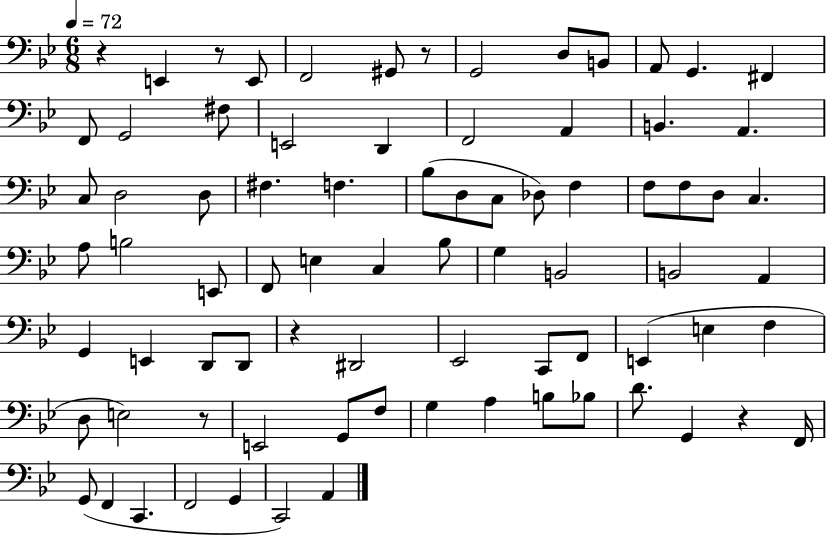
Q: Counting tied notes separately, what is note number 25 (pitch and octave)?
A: Bb3